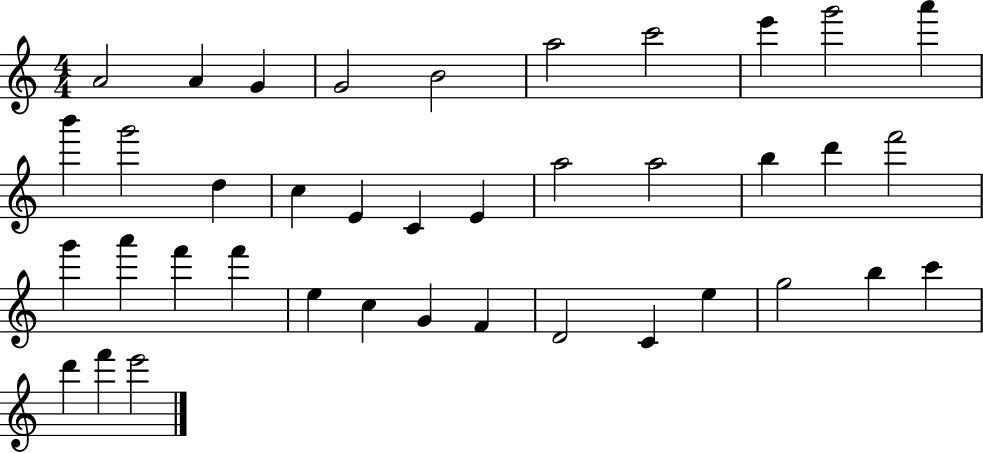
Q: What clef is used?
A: treble